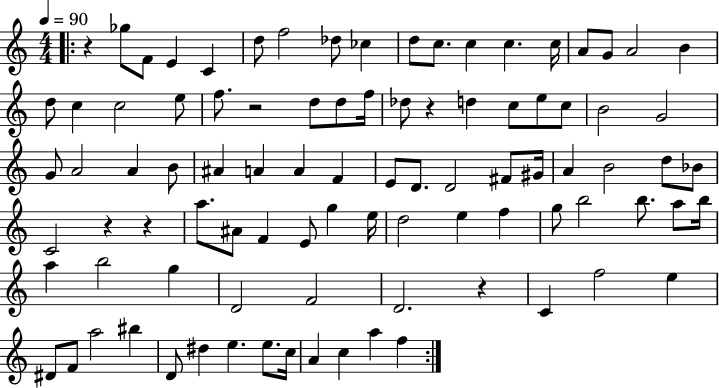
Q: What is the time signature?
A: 4/4